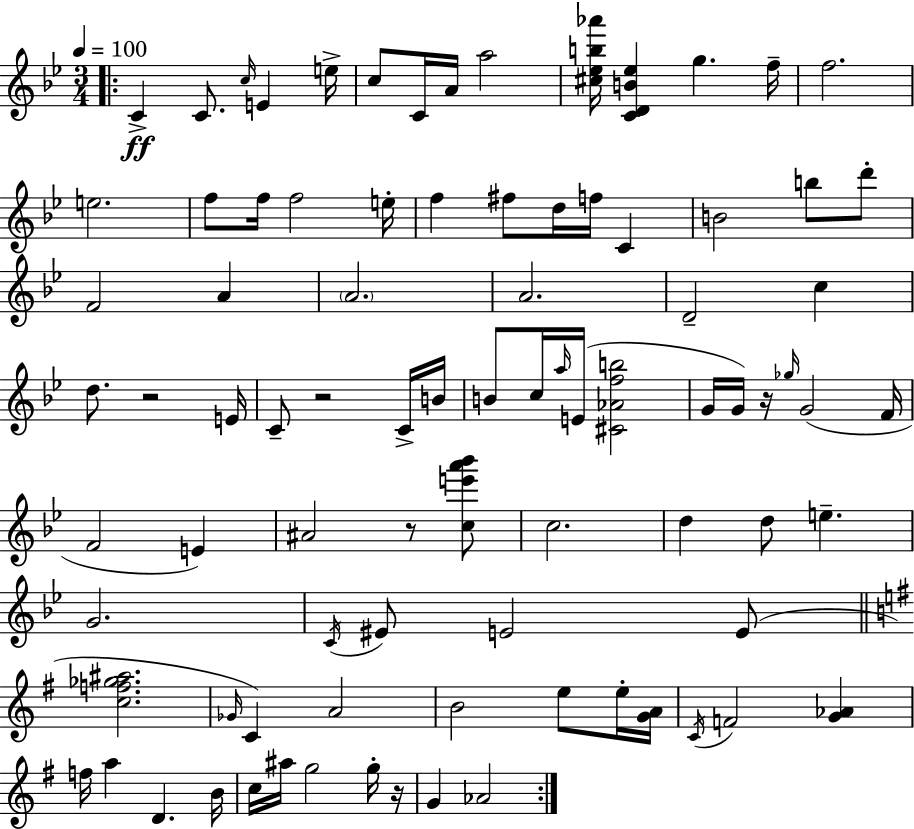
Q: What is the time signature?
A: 3/4